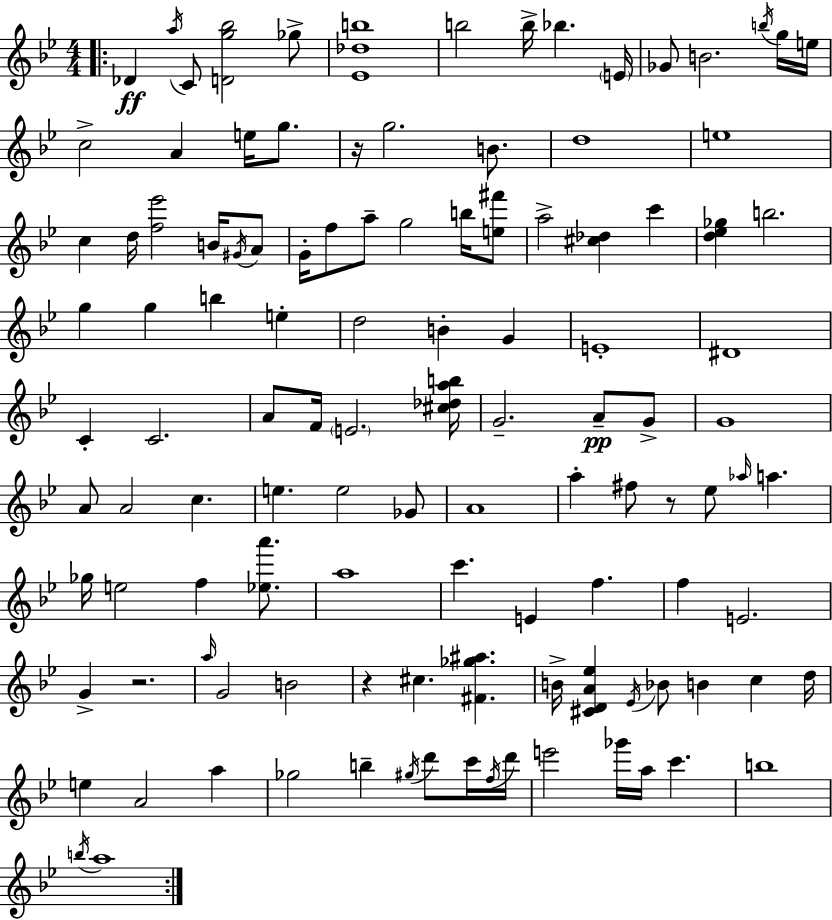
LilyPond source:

{
  \clef treble
  \numericTimeSignature
  \time 4/4
  \key bes \major
  \repeat volta 2 { \bar ".|:" des'4\ff \acciaccatura { a''16 } c'8 <d' g'' bes''>2 ges''8-> | <ees' des'' b''>1 | b''2 b''16-> bes''4. \parenthesize e'16 | ges'8 b'2. \acciaccatura { b''16 } g''16 e''16 | \break c''2-> a'4 e''16 g''8. | r16 g''2. b'8. | d''1 | e''1 | \break c''4 d''16 <f'' ees'''>2 b'16 \acciaccatura { gis'16 } a'8 | g'16-. f''8 a''8-- g''2 b''16 <e'' fis'''>8 | a''2-> <cis'' des''>4 c'''4 | <d'' ees'' ges''>4 b''2. | \break g''4 g''4 b''4 e''4-. | d''2 b'4-. g'4 | e'1-. | dis'1 | \break c'4-. c'2. | a'8 f'16 \parenthesize e'2. <cis'' des'' a'' b''>16 | g'2.-- a'8--\pp g'8-> | g'1 | \break a'8 a'2 c''4. | e''4. e''2 ges'8 | a'1 | a''4-. fis''8 r8 ees''8 \grace { aes''16 } a''4. | \break ges''16 e''2 f''4 <ees'' a'''>8. | a''1 | c'''4. e'4 f''4. | f''4 e'2. | \break g'4-> r2. | \grace { a''16 } g'2 b'2 | r4 cis''4. <fis' ges'' ais''>4. | b'16-> <cis' d' a' ees''>4 \acciaccatura { ees'16 } bes'8 b'4 c''4 d''16 | \break e''4 a'2 a''4 | ges''2 b''4-- \acciaccatura { gis''16 } d'''8 c'''16 \acciaccatura { f''16 } d'''16 | e'''2 ges'''16 a''16 c'''4. | b''1 | \break \acciaccatura { b''16 } a''1 | }
}